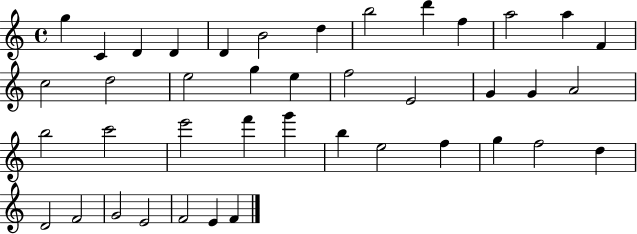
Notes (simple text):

G5/q C4/q D4/q D4/q D4/q B4/h D5/q B5/h D6/q F5/q A5/h A5/q F4/q C5/h D5/h E5/h G5/q E5/q F5/h E4/h G4/q G4/q A4/h B5/h C6/h E6/h F6/q G6/q B5/q E5/h F5/q G5/q F5/h D5/q D4/h F4/h G4/h E4/h F4/h E4/q F4/q